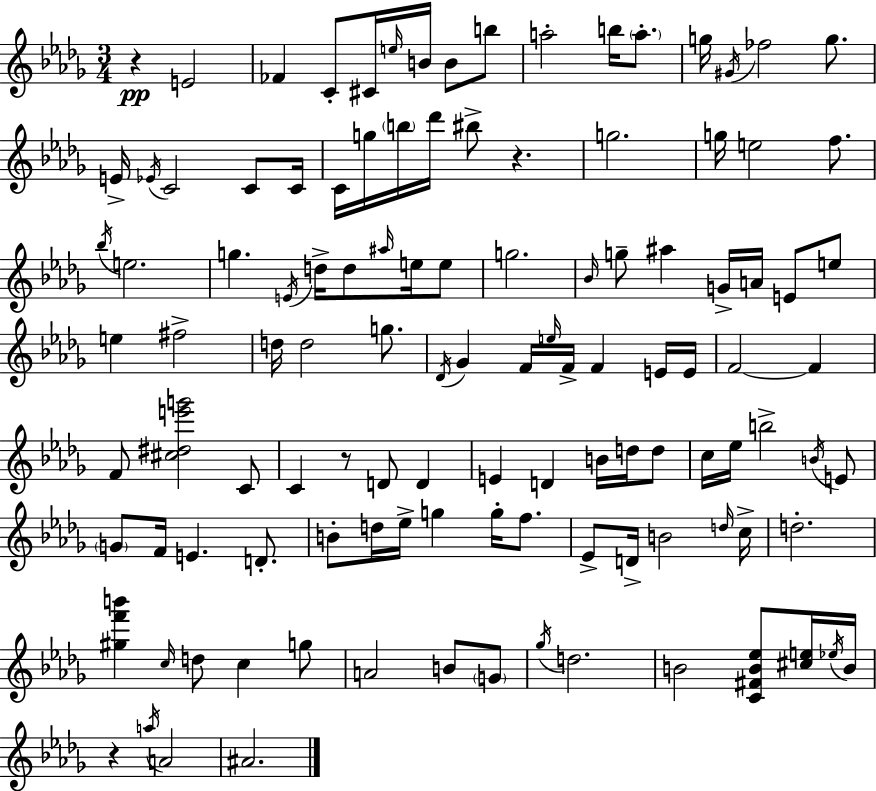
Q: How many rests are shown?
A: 4